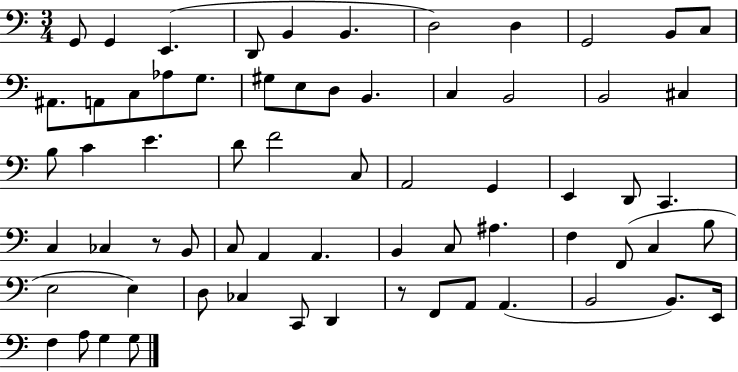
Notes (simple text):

G2/e G2/q E2/q. D2/e B2/q B2/q. D3/h D3/q G2/h B2/e C3/e A#2/e. A2/e C3/e Ab3/e G3/e. G#3/e E3/e D3/e B2/q. C3/q B2/h B2/h C#3/q B3/e C4/q E4/q. D4/e F4/h C3/e A2/h G2/q E2/q D2/e C2/q. C3/q Cb3/q R/e B2/e C3/e A2/q A2/q. B2/q C3/e A#3/q. F3/q F2/e C3/q B3/e E3/h E3/q D3/e Cb3/q C2/e D2/q R/e F2/e A2/e A2/q. B2/h B2/e. E2/s F3/q A3/e G3/q G3/e